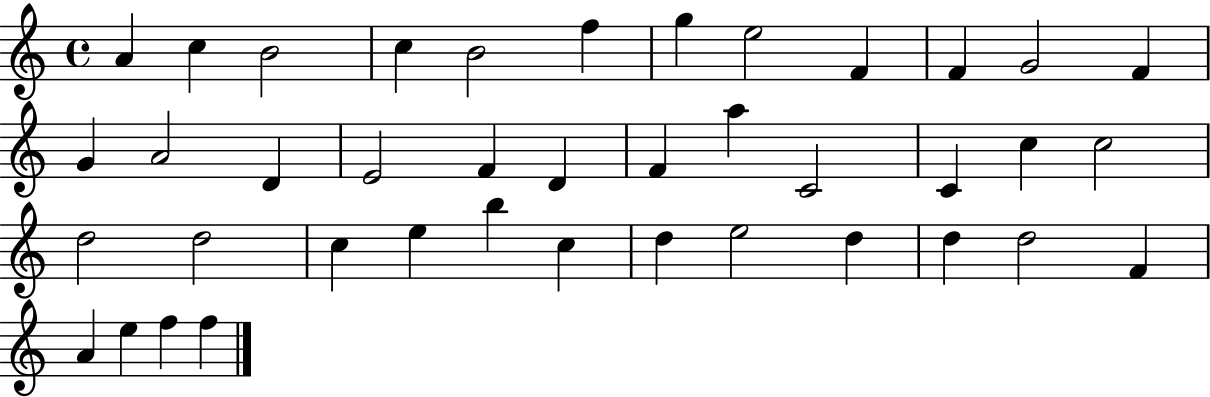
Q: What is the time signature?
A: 4/4